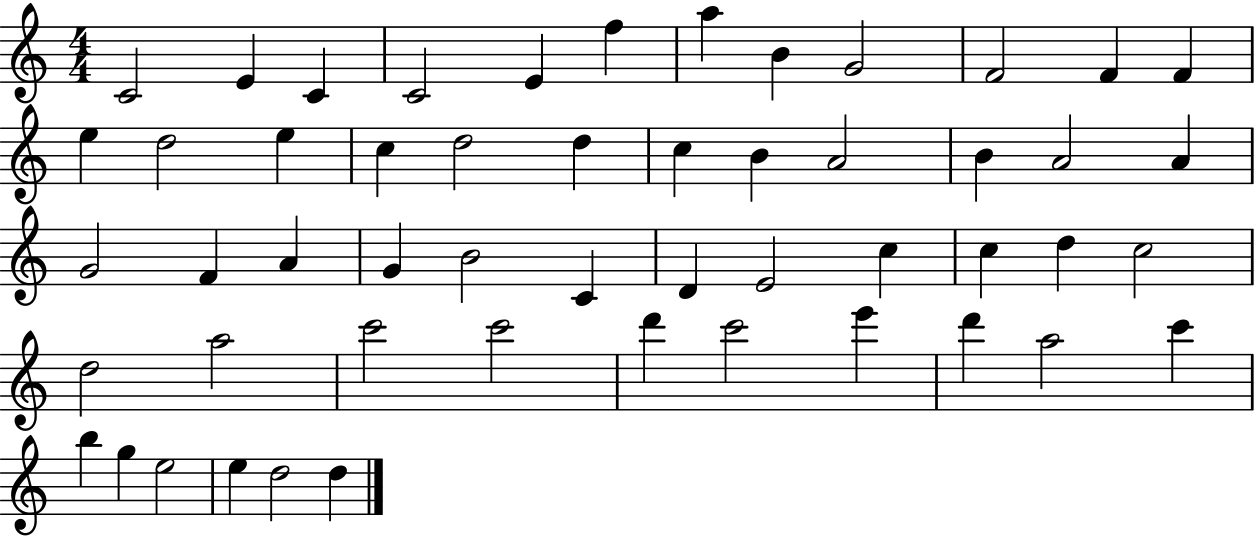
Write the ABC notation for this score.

X:1
T:
M:4/4
L:1/8
K:C
C4 E2 C2 | C4 E2 f2 | a2 B2 G4 | F4 F2 F2 |
e2 d4 e2 | c2 d4 d2 | c2 B2 A4 | B2 A4 A2 |
G4 F2 A2 | G2 B4 C2 | D2 E4 c2 | c2 d2 c4 |
d4 a4 | c'4 c'4 | d'2 c'4 e'2 | d'2 a4 c'2 |
b2 g2 e4 | e2 d4 d2 |]